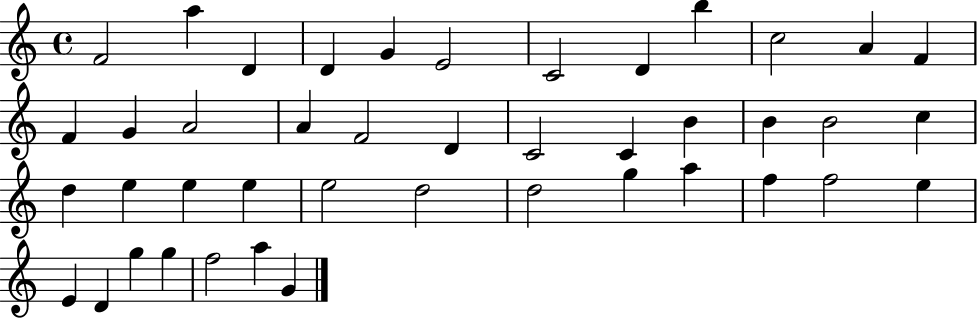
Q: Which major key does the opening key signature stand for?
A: C major